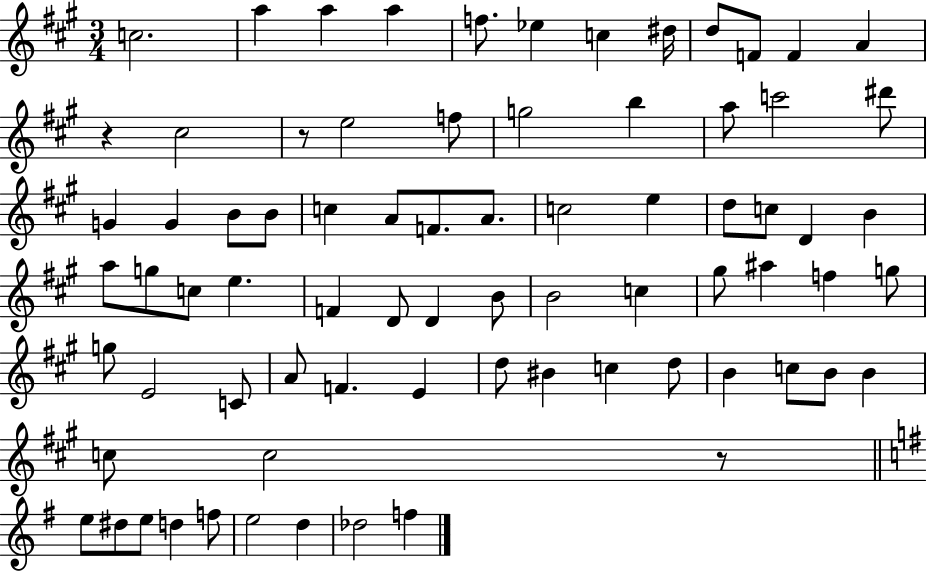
C5/h. A5/q A5/q A5/q F5/e. Eb5/q C5/q D#5/s D5/e F4/e F4/q A4/q R/q C#5/h R/e E5/h F5/e G5/h B5/q A5/e C6/h D#6/e G4/q G4/q B4/e B4/e C5/q A4/e F4/e. A4/e. C5/h E5/q D5/e C5/e D4/q B4/q A5/e G5/e C5/e E5/q. F4/q D4/e D4/q B4/e B4/h C5/q G#5/e A#5/q F5/q G5/e G5/e E4/h C4/e A4/e F4/q. E4/q D5/e B#4/q C5/q D5/e B4/q C5/e B4/e B4/q C5/e C5/h R/e E5/e D#5/e E5/e D5/q F5/e E5/h D5/q Db5/h F5/q